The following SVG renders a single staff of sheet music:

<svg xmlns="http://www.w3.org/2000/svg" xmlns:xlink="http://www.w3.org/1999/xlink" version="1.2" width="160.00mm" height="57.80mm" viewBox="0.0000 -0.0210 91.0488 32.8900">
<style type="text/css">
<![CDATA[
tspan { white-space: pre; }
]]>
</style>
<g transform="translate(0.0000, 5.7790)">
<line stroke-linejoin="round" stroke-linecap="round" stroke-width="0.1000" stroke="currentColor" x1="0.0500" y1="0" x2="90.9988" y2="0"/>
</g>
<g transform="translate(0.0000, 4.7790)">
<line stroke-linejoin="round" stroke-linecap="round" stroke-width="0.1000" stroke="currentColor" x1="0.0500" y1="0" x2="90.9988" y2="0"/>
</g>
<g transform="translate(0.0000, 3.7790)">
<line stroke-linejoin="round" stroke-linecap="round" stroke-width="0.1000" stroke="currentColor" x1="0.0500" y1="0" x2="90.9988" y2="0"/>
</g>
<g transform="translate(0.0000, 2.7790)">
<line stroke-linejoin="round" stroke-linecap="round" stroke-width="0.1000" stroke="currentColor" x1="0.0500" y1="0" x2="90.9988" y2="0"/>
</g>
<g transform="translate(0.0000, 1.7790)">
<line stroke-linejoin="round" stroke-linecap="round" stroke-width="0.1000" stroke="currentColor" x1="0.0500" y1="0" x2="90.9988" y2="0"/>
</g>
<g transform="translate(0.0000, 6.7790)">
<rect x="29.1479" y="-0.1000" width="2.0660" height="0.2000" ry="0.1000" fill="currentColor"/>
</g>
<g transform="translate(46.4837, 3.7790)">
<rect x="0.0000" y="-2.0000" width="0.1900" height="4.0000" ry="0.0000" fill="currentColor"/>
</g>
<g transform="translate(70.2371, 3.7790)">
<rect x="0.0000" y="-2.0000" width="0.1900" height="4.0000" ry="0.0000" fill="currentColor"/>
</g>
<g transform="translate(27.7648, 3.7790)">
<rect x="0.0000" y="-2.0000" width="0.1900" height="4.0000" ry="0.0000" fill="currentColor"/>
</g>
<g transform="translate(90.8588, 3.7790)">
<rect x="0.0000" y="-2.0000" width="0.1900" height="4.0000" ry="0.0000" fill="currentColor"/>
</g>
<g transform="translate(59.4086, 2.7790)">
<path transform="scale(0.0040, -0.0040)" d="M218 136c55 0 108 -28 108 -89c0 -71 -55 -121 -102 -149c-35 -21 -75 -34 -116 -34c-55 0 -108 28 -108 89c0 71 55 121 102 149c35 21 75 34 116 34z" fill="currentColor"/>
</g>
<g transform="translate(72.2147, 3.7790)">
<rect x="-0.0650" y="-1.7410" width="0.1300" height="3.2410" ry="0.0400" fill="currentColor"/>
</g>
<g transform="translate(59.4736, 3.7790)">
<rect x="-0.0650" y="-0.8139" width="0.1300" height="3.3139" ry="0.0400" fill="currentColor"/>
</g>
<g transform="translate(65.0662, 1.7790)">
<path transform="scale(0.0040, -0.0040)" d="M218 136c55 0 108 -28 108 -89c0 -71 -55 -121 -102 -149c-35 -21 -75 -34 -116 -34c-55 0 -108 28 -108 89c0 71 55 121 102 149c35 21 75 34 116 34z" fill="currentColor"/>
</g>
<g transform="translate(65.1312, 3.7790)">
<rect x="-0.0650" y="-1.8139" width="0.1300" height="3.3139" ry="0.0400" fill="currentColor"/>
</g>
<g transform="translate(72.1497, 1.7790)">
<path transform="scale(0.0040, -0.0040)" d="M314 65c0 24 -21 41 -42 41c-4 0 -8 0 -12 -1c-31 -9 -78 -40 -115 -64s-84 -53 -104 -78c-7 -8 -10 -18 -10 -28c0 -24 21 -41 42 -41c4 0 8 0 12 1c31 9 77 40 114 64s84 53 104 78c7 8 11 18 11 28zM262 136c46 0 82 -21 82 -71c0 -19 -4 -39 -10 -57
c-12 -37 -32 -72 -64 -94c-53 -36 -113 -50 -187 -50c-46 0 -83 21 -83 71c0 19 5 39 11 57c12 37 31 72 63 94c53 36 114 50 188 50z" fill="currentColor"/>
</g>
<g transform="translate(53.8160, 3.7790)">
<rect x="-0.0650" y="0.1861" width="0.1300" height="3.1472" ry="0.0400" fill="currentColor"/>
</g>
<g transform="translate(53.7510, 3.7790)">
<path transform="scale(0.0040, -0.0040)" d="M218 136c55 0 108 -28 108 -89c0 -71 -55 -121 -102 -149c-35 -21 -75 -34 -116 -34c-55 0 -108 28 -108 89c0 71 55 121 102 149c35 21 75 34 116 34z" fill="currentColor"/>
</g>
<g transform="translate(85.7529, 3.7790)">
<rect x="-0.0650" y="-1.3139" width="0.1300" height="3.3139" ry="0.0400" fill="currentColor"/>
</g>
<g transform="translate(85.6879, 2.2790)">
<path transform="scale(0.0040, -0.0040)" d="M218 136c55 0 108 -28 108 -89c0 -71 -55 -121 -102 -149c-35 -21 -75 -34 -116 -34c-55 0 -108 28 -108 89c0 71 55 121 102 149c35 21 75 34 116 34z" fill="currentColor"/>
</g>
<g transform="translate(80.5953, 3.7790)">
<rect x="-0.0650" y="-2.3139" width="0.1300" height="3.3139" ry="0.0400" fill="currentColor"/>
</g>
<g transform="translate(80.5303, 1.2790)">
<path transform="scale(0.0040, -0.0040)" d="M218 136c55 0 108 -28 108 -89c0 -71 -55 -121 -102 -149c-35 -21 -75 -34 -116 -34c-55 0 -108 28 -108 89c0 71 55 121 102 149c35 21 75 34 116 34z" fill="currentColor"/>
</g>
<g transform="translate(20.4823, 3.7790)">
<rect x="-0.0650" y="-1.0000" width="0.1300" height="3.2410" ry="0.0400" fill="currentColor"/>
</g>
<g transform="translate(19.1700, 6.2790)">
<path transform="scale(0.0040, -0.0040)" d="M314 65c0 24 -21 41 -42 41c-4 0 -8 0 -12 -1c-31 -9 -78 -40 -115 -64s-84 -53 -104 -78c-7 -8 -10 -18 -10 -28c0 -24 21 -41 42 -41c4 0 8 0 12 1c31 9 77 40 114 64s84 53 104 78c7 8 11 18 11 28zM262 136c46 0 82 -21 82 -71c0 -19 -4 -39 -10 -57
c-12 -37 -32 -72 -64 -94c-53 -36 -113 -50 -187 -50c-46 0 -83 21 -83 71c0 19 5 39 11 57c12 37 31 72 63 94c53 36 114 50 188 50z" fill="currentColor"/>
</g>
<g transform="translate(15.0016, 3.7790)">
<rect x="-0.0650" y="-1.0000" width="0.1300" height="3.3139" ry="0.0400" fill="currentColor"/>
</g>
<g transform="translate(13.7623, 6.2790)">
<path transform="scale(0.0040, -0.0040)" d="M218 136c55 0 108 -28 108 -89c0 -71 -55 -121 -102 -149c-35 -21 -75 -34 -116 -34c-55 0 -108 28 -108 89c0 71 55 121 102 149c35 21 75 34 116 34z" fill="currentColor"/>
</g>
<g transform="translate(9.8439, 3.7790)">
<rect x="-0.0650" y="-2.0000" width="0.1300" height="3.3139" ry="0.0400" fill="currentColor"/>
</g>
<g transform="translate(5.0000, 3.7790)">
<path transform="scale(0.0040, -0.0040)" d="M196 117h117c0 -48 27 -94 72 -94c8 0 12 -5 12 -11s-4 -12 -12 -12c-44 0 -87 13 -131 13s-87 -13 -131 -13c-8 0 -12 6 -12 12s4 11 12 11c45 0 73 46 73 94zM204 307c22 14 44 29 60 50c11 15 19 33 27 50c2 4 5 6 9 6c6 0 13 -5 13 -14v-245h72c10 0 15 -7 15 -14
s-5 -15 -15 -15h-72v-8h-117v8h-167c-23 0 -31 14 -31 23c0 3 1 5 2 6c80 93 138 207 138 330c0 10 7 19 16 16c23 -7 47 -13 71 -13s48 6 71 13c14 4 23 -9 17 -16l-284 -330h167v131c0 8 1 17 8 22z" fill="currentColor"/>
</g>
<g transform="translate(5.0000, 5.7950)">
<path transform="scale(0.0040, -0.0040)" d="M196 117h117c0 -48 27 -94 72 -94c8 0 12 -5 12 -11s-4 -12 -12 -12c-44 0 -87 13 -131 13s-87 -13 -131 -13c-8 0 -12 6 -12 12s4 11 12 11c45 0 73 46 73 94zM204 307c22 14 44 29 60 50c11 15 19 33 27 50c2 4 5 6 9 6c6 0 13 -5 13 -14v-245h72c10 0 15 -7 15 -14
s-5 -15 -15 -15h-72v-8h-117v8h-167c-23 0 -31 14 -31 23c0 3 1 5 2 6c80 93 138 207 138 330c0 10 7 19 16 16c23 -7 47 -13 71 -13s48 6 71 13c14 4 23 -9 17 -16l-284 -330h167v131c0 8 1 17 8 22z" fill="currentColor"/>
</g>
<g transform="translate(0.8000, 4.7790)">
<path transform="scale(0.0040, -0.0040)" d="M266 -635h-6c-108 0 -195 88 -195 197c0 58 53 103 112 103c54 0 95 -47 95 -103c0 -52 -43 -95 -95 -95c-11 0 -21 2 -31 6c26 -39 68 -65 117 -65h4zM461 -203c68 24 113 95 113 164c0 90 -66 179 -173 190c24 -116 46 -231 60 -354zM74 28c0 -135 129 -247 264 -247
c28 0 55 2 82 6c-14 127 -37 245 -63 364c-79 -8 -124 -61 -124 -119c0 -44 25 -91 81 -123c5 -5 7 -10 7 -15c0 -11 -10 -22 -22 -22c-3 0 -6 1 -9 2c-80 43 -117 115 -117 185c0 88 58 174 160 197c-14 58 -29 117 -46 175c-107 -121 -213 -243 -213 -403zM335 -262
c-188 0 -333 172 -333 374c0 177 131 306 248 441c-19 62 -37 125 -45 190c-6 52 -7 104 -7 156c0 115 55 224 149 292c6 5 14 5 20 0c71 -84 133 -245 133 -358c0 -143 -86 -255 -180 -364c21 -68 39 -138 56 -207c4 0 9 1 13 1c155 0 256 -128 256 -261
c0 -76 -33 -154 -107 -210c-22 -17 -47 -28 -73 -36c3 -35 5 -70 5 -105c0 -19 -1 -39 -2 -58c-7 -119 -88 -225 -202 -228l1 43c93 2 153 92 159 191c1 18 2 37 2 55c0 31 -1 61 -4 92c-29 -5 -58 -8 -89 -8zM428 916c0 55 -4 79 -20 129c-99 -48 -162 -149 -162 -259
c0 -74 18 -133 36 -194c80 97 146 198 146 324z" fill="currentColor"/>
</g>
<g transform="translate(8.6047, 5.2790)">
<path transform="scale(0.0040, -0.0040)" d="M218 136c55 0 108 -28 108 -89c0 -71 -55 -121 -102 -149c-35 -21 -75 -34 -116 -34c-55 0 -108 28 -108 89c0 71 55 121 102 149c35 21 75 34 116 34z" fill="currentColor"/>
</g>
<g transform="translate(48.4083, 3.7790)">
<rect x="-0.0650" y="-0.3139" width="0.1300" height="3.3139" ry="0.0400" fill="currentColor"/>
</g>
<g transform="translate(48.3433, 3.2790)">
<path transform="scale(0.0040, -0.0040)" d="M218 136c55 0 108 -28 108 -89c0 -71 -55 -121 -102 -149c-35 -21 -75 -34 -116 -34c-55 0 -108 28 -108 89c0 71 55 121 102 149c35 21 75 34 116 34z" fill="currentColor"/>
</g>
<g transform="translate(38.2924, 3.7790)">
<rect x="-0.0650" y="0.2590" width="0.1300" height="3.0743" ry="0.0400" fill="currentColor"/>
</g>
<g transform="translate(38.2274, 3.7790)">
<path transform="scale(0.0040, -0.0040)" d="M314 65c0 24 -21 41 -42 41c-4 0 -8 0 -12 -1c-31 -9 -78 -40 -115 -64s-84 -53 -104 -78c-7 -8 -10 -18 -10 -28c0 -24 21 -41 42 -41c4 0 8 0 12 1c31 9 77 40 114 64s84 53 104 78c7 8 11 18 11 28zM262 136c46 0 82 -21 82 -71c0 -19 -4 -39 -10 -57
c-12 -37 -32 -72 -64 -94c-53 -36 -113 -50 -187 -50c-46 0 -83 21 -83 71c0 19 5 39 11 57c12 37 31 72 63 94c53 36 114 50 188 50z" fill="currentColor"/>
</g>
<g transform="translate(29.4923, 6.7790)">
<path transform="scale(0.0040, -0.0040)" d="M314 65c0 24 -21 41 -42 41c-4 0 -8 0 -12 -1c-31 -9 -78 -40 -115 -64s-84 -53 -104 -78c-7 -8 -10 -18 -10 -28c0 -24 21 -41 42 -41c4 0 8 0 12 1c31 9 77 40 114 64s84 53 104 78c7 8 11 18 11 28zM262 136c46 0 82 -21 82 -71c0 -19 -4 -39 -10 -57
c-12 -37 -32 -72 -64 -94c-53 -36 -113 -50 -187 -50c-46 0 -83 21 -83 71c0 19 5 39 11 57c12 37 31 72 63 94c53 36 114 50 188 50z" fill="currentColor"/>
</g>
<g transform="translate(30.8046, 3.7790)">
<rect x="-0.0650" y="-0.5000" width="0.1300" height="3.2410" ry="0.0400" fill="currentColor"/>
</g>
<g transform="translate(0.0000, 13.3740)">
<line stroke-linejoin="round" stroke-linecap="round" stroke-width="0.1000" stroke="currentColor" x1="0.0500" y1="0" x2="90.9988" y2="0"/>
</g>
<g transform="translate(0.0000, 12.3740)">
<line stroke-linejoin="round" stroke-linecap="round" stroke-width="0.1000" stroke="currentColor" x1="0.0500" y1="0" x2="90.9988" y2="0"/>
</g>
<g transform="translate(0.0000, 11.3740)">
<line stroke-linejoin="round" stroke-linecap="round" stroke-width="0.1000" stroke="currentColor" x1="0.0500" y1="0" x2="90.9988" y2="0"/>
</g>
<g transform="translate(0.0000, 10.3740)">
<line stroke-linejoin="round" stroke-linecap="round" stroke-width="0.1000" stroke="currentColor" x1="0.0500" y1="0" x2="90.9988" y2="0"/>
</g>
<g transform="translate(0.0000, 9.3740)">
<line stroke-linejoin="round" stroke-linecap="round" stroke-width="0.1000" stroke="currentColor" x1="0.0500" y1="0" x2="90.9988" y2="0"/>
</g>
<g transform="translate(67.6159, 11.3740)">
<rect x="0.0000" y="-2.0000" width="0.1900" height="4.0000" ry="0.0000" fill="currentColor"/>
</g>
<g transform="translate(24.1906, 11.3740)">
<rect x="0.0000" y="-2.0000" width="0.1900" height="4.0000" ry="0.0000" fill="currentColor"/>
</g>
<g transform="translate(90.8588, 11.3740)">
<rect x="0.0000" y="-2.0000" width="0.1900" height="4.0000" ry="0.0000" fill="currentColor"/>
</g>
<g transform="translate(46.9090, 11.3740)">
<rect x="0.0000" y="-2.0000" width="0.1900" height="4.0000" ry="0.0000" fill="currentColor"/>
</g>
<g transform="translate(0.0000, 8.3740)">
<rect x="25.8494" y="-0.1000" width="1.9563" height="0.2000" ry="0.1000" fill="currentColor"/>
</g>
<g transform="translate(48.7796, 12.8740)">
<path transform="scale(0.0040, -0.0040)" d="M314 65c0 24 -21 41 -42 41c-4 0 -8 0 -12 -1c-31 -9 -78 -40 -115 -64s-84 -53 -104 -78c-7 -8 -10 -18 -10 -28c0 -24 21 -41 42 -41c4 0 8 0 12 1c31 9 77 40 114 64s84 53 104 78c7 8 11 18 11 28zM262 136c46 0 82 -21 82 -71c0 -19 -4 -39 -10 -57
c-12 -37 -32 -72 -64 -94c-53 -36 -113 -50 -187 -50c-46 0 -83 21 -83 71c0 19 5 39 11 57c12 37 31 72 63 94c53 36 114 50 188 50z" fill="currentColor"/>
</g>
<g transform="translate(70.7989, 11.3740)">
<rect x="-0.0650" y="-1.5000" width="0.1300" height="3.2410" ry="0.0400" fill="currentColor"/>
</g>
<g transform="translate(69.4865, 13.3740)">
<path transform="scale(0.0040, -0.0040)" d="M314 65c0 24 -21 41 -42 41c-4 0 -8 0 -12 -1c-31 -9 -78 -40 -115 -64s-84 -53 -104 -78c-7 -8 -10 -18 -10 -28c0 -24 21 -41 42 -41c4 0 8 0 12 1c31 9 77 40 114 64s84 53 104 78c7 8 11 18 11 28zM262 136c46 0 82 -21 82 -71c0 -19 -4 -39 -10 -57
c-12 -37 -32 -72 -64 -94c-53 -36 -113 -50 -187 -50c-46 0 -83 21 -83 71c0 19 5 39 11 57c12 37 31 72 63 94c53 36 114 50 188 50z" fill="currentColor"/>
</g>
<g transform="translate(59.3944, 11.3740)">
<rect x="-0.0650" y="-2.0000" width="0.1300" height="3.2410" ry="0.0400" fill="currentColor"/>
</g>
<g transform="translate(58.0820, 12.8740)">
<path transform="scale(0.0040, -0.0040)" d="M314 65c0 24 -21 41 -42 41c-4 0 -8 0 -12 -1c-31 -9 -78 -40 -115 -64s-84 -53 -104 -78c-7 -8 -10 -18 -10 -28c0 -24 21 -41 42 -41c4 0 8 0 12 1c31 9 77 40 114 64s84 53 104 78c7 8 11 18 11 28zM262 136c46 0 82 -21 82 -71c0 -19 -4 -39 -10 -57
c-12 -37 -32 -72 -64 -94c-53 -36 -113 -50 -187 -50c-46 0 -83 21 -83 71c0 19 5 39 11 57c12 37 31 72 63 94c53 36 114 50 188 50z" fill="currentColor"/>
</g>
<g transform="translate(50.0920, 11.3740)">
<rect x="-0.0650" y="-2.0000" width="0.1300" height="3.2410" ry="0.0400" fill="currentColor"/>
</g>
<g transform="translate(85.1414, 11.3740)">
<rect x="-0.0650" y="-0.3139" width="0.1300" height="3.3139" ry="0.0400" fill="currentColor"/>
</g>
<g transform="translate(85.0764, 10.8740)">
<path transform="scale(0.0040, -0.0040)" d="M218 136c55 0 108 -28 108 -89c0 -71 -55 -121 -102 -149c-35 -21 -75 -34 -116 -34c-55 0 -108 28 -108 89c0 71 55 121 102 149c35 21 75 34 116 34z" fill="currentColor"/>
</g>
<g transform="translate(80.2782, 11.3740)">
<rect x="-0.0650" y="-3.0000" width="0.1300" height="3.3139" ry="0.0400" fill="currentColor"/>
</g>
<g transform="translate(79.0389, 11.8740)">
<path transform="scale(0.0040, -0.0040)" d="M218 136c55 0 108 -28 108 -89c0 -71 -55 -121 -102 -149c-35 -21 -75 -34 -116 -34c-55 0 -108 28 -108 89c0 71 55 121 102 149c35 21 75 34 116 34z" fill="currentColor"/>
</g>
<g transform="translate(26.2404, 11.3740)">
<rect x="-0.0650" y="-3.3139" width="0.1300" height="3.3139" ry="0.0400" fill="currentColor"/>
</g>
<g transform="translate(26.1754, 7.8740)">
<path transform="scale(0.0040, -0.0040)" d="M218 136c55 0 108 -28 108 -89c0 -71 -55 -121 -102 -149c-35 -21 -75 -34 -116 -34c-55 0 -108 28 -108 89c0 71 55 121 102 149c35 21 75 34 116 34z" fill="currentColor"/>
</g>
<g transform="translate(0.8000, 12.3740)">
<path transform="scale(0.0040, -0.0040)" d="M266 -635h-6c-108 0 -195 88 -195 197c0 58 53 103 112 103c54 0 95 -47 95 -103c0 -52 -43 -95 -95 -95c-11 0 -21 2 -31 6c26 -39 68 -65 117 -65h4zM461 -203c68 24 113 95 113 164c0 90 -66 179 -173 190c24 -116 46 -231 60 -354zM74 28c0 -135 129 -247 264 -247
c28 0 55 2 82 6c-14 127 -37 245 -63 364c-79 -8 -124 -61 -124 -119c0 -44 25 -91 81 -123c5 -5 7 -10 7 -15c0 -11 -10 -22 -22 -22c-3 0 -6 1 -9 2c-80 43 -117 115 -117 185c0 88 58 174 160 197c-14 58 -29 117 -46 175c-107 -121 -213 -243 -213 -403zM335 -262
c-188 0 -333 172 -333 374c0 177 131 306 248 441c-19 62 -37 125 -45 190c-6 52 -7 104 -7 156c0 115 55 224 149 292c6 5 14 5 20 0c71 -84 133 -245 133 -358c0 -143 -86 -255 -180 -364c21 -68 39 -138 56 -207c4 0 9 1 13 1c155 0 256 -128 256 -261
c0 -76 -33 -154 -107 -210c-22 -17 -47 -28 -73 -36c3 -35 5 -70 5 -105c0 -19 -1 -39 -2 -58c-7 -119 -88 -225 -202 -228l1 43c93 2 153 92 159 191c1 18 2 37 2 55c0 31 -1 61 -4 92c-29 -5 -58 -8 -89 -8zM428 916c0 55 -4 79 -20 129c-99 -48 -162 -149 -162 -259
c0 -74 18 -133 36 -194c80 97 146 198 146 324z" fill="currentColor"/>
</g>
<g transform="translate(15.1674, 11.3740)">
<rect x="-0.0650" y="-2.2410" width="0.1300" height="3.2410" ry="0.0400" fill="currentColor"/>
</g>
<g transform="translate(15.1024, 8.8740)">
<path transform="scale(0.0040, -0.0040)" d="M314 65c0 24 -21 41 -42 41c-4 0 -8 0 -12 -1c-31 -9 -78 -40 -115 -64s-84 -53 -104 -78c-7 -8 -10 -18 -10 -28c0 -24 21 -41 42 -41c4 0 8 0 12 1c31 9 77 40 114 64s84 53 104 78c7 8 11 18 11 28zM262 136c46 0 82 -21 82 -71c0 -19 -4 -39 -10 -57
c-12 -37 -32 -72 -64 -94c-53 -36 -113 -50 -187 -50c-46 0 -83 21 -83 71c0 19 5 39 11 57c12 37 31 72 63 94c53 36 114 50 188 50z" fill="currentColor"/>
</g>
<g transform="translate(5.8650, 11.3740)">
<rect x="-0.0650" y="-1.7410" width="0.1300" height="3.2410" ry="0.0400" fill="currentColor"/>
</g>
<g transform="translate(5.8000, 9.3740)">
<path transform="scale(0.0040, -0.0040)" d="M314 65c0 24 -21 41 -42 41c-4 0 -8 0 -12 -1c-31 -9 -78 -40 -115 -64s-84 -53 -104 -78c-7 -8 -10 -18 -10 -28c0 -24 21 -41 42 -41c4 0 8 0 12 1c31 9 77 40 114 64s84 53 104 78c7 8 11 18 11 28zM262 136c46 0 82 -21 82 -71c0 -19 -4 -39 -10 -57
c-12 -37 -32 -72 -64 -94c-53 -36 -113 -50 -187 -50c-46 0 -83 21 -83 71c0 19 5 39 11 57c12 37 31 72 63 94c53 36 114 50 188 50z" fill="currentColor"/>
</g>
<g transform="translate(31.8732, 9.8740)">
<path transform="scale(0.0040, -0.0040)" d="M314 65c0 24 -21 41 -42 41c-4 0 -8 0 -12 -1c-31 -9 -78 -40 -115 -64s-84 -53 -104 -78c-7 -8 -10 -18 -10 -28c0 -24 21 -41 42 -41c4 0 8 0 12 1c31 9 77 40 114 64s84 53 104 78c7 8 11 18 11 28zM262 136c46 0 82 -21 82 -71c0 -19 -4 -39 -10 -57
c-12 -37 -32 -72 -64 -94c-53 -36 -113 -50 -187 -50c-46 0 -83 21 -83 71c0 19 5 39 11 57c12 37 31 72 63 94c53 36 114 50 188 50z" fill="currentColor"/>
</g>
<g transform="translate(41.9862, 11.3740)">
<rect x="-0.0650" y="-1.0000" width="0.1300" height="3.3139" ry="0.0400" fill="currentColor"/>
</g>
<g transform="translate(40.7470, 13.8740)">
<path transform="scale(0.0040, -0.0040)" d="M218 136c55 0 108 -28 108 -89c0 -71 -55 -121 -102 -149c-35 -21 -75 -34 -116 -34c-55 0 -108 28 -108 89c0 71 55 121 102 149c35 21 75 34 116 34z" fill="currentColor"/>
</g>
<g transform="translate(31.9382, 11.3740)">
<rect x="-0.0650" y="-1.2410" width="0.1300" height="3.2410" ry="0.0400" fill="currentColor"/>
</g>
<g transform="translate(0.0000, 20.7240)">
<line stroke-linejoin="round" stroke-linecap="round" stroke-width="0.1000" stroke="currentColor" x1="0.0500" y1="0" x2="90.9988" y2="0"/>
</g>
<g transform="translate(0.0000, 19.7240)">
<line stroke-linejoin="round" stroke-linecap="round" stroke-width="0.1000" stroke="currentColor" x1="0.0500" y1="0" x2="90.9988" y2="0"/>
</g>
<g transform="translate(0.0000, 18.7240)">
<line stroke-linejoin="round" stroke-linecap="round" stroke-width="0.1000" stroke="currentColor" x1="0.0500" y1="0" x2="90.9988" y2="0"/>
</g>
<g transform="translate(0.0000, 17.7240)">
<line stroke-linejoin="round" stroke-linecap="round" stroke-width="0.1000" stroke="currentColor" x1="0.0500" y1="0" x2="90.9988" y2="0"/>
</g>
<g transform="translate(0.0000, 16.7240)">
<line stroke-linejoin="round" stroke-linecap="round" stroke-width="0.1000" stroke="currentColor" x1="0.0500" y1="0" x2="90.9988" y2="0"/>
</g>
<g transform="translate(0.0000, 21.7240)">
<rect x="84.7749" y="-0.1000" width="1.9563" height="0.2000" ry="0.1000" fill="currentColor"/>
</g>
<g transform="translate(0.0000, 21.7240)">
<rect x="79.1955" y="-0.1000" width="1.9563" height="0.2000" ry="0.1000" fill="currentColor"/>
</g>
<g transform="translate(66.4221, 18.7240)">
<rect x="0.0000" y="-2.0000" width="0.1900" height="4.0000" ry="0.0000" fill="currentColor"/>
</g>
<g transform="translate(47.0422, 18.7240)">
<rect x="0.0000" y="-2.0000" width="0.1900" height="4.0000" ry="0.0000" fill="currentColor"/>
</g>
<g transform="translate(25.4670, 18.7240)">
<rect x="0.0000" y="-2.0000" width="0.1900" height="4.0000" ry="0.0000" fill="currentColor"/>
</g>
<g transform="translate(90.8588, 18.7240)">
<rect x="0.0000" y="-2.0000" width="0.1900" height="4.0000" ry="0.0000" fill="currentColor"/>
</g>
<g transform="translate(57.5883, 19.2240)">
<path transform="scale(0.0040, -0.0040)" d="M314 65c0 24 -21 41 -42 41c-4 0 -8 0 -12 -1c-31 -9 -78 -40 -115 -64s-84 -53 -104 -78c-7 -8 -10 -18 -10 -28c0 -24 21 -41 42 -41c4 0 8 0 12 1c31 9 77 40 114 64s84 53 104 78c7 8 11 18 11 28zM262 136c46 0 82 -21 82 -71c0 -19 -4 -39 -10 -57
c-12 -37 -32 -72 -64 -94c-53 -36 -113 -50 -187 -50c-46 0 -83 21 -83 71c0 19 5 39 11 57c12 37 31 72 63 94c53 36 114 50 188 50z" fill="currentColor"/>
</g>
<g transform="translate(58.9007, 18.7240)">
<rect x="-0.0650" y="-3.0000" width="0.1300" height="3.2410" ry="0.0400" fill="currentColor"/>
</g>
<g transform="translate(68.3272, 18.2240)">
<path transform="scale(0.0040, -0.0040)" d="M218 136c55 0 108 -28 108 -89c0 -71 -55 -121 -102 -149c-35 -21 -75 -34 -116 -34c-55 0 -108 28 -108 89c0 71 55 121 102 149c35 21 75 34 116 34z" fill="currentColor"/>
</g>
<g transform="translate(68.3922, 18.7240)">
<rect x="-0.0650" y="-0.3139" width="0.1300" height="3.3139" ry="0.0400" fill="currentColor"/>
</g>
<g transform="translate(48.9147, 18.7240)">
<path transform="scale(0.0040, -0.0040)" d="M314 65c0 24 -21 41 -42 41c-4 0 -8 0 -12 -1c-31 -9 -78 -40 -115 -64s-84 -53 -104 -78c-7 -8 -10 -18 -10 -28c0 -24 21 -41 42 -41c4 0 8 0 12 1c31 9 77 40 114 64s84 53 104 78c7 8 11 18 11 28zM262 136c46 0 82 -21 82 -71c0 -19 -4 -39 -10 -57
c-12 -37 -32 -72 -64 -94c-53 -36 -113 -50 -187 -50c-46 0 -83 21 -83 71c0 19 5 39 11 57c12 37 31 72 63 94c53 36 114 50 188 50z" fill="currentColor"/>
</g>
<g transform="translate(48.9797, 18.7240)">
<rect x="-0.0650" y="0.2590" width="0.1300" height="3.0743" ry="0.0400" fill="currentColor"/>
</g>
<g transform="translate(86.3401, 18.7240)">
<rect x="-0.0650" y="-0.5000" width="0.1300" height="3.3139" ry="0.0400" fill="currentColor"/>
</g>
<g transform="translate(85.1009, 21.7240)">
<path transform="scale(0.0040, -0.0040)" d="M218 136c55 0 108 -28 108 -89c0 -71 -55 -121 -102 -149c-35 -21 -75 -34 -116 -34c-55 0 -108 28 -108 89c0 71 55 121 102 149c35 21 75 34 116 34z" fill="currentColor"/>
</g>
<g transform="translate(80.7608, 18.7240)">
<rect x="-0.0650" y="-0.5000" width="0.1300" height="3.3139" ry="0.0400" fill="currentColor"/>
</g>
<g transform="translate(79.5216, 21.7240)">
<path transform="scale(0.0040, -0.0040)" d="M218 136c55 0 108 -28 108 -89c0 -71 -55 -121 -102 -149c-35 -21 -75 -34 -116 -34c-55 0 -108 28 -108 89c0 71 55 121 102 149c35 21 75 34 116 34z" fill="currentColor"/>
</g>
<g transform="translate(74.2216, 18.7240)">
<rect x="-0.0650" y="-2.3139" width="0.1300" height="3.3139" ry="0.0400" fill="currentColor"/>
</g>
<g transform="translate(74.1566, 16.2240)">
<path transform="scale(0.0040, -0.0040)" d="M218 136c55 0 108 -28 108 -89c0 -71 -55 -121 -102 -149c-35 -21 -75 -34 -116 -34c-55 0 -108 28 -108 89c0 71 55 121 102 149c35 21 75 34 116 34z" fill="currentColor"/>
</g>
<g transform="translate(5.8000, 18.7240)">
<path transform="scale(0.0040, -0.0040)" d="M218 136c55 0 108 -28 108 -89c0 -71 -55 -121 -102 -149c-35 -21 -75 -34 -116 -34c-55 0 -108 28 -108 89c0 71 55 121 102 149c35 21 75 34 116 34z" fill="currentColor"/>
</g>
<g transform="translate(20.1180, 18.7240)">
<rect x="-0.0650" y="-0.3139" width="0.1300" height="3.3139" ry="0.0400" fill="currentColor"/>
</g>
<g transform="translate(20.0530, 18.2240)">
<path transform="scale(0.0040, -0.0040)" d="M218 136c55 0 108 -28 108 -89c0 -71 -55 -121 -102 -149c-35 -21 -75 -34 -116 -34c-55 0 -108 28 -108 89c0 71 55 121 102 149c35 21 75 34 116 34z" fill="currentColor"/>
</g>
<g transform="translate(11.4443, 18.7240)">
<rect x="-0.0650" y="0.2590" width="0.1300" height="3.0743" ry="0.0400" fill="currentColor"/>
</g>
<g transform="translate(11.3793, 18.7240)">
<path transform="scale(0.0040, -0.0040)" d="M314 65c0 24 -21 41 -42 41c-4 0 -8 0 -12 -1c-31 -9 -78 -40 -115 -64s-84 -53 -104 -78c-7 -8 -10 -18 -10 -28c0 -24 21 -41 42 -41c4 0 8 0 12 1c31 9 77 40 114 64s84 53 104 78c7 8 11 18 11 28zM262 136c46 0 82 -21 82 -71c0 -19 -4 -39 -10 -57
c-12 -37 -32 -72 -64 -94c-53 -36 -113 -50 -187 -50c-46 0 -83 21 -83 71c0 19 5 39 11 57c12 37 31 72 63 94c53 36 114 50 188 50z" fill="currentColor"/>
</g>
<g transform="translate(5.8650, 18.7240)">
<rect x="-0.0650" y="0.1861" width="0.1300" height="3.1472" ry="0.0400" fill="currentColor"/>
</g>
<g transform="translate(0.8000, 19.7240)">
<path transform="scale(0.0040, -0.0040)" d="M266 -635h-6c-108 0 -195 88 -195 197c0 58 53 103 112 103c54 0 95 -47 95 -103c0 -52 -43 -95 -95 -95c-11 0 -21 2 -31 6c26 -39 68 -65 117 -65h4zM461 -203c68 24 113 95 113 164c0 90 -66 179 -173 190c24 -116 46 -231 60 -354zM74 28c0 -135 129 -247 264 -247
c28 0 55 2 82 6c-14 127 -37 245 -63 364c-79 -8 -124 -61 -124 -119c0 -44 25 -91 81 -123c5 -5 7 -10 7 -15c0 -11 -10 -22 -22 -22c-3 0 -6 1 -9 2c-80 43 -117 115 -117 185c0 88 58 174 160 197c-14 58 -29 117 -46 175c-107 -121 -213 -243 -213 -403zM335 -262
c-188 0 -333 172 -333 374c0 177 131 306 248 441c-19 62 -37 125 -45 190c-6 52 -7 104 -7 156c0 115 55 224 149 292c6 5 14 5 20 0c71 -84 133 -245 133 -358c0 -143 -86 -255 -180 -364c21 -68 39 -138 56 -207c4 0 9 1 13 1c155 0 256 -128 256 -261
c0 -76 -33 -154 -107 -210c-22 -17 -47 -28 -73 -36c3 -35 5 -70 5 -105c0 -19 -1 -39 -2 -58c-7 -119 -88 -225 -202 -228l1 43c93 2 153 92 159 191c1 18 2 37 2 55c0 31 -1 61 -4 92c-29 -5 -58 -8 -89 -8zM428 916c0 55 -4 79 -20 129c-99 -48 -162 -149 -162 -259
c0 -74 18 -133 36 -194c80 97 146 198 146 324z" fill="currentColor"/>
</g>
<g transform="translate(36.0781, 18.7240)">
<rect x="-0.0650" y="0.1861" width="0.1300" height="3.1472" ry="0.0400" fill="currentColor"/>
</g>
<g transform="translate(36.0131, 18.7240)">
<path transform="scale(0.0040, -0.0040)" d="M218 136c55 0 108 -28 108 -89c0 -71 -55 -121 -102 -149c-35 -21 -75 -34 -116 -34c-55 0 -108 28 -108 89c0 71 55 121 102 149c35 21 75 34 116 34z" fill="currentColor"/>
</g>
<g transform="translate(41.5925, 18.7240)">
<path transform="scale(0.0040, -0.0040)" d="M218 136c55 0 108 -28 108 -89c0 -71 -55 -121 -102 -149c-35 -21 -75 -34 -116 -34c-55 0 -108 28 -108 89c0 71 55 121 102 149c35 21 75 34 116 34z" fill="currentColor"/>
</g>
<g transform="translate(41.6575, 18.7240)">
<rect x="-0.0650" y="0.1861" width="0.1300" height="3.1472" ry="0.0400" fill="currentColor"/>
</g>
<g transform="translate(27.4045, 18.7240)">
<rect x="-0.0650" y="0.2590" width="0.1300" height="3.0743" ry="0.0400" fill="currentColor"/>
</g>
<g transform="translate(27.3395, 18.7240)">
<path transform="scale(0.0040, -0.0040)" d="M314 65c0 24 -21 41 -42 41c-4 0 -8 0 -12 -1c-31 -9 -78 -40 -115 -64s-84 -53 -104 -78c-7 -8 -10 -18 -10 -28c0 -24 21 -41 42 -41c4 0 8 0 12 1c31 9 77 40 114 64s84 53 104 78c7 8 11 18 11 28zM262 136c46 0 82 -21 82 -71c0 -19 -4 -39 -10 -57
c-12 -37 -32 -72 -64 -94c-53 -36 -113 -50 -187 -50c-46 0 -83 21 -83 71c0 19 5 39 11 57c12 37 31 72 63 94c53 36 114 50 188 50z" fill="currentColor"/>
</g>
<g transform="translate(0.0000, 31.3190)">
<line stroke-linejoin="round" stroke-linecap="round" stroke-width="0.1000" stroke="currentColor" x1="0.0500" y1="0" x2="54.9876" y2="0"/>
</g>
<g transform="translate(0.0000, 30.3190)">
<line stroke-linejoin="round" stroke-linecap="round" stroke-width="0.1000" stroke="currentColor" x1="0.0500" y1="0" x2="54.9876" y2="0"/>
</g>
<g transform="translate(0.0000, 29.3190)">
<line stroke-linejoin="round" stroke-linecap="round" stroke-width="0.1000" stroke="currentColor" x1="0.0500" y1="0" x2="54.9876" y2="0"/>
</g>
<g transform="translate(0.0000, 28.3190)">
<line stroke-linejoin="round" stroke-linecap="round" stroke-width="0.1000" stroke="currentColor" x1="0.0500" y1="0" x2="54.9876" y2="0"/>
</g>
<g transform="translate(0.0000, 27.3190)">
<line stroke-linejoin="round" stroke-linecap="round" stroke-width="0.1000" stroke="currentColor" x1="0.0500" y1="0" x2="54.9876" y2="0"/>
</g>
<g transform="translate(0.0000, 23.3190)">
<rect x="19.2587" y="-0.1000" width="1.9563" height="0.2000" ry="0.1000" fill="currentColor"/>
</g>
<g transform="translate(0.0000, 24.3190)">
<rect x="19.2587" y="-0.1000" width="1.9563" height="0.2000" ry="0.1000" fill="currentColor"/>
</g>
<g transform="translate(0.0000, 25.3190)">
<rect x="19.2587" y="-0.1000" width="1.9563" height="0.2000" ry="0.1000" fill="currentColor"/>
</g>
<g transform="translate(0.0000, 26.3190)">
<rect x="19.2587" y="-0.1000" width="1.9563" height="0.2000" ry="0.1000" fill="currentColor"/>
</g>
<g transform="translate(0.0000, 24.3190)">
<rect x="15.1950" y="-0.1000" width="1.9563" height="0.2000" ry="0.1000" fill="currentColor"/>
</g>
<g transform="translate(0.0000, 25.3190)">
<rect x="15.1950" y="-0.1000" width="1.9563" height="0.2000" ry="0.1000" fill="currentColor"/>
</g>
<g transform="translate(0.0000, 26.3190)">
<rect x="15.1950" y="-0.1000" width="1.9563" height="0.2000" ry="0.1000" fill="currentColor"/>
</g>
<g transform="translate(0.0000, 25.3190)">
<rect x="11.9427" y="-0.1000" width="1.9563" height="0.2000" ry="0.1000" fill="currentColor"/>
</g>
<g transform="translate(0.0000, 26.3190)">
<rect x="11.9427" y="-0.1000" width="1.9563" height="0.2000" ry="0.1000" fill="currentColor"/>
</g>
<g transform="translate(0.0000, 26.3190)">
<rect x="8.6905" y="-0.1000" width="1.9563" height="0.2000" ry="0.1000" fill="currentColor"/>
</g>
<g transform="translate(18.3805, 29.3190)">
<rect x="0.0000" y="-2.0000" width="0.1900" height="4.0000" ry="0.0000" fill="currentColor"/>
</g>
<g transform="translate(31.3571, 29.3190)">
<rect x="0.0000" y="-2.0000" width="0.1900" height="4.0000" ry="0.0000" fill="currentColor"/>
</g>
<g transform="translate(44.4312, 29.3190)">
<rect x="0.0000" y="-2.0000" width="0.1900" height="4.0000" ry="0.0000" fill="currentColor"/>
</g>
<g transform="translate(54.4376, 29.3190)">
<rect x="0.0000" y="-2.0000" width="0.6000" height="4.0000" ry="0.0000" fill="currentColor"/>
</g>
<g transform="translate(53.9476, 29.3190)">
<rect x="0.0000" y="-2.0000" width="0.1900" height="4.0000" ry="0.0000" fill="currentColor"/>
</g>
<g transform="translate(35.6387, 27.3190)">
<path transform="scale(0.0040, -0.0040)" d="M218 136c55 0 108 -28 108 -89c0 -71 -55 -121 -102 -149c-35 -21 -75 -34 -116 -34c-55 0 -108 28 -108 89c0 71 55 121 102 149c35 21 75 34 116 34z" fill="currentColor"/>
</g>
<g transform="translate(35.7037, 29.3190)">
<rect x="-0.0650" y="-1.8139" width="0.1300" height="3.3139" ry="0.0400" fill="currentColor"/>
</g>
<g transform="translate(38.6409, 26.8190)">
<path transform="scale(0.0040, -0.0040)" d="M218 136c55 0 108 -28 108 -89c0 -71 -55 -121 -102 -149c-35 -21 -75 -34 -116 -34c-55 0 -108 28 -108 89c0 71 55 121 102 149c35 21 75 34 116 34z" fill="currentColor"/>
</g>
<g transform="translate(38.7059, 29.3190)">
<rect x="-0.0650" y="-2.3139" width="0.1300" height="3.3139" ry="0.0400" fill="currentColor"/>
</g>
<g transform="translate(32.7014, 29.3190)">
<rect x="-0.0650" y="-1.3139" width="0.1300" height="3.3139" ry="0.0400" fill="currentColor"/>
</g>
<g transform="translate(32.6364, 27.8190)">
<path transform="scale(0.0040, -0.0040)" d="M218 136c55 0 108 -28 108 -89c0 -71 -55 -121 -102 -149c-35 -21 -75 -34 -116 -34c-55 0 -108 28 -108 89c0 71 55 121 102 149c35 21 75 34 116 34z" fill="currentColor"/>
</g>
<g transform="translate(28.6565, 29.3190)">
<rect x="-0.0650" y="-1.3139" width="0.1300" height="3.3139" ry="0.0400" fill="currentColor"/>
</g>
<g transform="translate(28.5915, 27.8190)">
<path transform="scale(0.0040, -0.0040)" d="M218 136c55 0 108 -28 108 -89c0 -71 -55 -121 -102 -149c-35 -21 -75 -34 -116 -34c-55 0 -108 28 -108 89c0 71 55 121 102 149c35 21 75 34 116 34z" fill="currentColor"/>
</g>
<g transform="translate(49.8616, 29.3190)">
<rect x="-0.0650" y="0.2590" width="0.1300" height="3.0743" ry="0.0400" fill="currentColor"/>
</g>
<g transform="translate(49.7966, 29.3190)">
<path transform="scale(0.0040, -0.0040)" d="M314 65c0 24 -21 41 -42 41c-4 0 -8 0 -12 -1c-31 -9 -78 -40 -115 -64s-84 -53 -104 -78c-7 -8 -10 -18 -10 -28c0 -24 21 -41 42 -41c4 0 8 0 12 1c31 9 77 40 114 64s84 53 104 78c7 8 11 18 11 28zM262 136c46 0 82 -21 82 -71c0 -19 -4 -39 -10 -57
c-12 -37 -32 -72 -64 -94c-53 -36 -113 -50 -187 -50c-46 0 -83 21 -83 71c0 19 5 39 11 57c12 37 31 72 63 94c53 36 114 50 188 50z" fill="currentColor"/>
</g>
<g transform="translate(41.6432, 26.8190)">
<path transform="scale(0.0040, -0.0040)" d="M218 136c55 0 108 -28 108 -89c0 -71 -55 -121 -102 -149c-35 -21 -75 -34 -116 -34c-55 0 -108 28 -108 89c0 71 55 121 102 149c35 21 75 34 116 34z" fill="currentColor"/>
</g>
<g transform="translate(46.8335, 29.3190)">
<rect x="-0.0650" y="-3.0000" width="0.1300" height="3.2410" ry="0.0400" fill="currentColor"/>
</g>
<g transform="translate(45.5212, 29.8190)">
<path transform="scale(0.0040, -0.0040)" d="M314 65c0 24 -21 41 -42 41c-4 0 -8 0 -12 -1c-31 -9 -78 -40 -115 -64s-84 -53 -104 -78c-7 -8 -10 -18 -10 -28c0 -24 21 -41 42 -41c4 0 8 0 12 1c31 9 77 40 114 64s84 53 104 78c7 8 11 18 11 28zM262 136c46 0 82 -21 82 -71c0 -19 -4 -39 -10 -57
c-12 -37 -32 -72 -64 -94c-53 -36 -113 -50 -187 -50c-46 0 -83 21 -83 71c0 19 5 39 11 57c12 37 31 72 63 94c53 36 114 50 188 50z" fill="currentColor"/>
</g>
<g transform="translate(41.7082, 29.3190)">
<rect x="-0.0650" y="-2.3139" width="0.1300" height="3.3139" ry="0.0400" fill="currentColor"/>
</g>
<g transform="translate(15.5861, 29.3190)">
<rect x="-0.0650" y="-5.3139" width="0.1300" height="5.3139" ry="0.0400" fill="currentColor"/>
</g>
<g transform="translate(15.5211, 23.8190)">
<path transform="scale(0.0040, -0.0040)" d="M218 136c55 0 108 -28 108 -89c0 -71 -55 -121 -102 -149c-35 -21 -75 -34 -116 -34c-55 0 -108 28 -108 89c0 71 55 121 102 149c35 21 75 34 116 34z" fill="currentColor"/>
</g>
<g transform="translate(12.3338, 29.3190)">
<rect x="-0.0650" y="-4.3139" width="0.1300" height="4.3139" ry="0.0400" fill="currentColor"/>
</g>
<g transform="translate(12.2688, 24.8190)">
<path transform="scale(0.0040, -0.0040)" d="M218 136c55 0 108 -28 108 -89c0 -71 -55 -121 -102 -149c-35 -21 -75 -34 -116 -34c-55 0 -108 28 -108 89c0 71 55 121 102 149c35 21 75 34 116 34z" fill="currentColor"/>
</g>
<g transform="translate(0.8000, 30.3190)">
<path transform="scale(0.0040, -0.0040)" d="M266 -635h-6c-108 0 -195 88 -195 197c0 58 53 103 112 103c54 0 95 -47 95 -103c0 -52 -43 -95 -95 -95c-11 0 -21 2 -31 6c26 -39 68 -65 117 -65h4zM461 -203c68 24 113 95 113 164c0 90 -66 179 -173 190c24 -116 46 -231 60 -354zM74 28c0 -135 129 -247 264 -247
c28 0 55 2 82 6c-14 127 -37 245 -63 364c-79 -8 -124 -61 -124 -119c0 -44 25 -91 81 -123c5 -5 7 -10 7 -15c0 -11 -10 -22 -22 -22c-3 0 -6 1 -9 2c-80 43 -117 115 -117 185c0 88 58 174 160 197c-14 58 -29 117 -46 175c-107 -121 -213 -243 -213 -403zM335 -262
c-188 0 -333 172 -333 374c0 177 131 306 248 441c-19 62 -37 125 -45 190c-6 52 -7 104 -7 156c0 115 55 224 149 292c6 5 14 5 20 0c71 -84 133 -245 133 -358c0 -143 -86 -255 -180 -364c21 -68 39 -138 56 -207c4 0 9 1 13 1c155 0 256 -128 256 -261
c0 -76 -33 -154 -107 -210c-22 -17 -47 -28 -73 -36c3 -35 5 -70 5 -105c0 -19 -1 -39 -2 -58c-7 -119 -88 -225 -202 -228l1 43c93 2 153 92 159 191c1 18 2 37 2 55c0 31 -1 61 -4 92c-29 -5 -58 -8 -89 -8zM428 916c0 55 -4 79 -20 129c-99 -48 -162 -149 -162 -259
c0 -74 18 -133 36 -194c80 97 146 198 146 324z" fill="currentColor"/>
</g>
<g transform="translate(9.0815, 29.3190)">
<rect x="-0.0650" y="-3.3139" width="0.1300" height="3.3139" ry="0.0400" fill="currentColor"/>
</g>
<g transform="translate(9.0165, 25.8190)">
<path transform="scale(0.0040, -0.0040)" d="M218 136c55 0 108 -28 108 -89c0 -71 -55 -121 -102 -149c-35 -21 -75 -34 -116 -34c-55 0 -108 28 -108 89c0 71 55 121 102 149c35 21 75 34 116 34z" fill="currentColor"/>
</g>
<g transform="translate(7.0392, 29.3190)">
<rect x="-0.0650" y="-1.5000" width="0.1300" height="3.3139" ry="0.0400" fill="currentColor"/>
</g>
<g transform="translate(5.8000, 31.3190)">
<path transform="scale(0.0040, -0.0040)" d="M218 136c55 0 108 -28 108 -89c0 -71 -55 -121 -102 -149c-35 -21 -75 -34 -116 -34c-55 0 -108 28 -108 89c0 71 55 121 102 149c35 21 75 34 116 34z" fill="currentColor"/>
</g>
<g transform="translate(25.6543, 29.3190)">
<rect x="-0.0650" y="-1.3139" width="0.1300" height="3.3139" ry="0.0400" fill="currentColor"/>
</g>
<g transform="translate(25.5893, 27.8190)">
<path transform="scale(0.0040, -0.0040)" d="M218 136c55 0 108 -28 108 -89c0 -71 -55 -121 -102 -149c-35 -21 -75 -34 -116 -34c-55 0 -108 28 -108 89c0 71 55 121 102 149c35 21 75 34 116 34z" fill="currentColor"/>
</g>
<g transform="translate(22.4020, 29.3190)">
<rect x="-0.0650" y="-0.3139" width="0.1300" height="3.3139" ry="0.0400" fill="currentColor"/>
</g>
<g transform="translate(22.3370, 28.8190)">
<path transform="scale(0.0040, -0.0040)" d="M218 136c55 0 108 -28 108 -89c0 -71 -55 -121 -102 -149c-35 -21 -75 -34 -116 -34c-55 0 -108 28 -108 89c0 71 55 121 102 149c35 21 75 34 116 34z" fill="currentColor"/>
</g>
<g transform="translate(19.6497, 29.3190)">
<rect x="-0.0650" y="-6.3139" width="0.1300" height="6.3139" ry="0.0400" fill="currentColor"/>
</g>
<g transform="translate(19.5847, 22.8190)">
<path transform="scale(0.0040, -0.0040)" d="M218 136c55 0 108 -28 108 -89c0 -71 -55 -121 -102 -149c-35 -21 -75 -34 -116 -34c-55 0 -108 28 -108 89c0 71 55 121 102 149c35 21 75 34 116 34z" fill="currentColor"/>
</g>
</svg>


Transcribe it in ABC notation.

X:1
T:
M:4/4
L:1/8
K:C
F2 D2 D4 | C4 B4 | c2 B2 d2 f2 | f4 g2 e2 |
f4 g4 | b2 e4 D2 | F4 F4 | E4 A2 c2 |
B2 B4 c2 | B4 B2 B2 | B4 A4 | c2 g2 C2 C2 |
E2 b2 d'2 f'2 | a'2 c2 e2 e2 | e2 f2 g2 g2 | A4 B4 |]